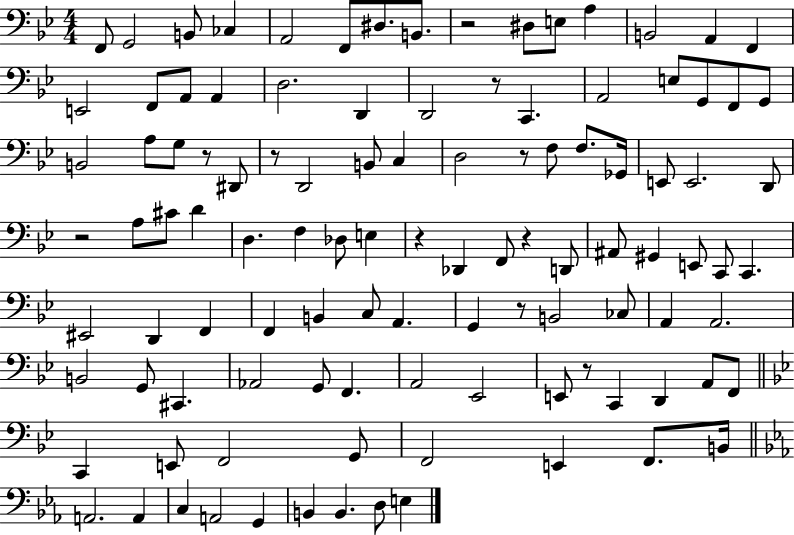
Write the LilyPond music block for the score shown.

{
  \clef bass
  \numericTimeSignature
  \time 4/4
  \key bes \major
  f,8 g,2 b,8 ces4 | a,2 f,8 dis8. b,8. | r2 dis8 e8 a4 | b,2 a,4 f,4 | \break e,2 f,8 a,8 a,4 | d2. d,4 | d,2 r8 c,4. | a,2 e8 g,8 f,8 g,8 | \break b,2 a8 g8 r8 dis,8 | r8 d,2 b,8 c4 | d2 r8 f8 f8. ges,16 | e,8 e,2. d,8 | \break r2 a8 cis'8 d'4 | d4. f4 des8 e4 | r4 des,4 f,8 r4 d,8 | ais,8 gis,4 e,8 c,8 c,4. | \break eis,2 d,4 f,4 | f,4 b,4 c8 a,4. | g,4 r8 b,2 ces8 | a,4 a,2. | \break b,2 g,8 cis,4. | aes,2 g,8 f,4. | a,2 ees,2 | e,8 r8 c,4 d,4 a,8 f,8 | \break \bar "||" \break \key bes \major c,4 e,8 f,2 g,8 | f,2 e,4 f,8. b,16 | \bar "||" \break \key c \minor a,2. a,4 | c4 a,2 g,4 | b,4 b,4. d8 e4 | \bar "|."
}